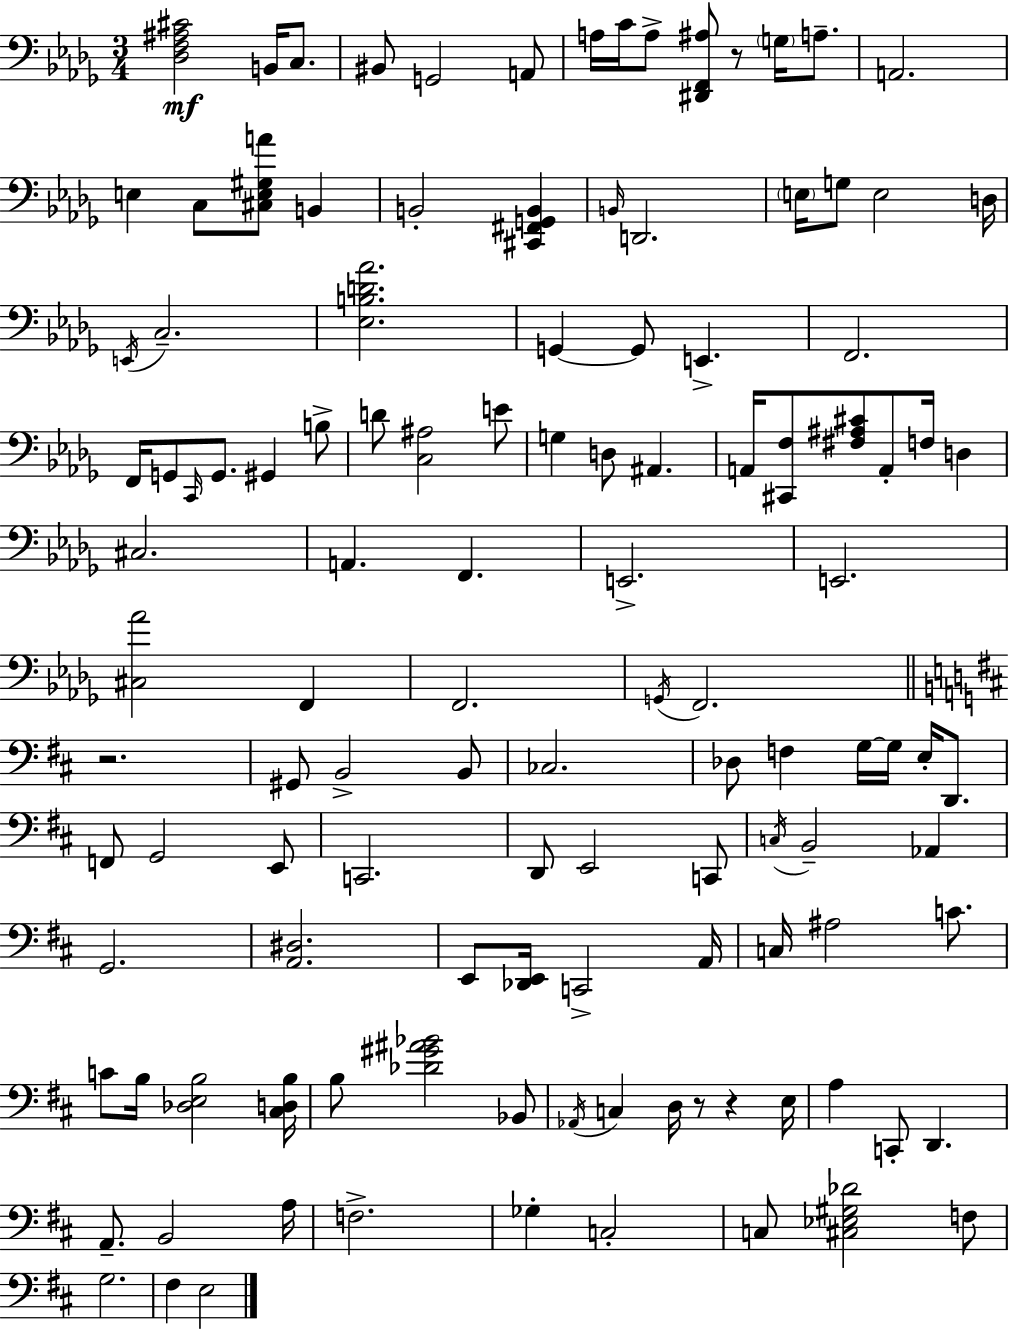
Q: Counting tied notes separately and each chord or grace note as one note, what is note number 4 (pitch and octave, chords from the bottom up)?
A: B#2